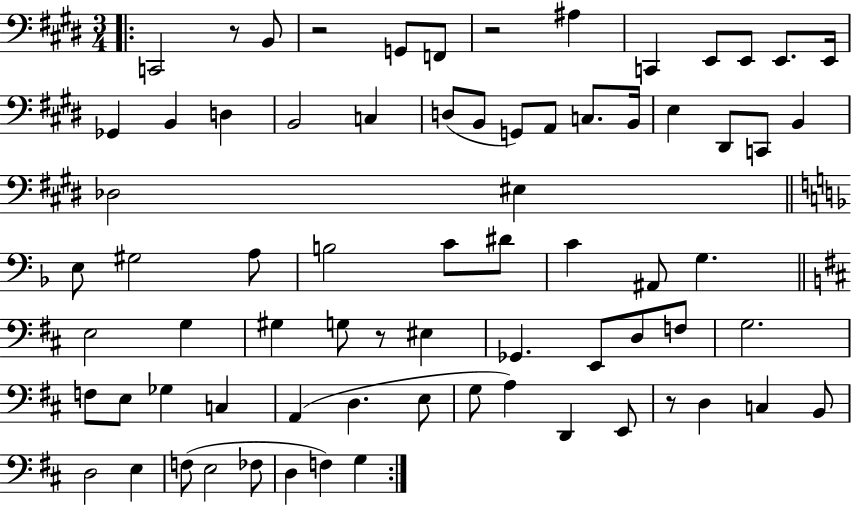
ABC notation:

X:1
T:
M:3/4
L:1/8
K:E clef=bass
|: =C,,4 z B,, | z4 =G,, =F,, | z4 ^A,2 | =C,,2 E,, E,, E,,3/2 E,,/2 |
_G,,2 B,,2 =D,2 | B,,4 =C,2 | (=D, B,, =G,,) A,, =C,3/2 B,,/2 | E,2 D,, =C,, B,,2 |
_D,4 ^E,2 ||
K:F clef=bass
E, ^G,4 A, | =B,4 C ^D | C2 ^A,, G,3 ||
K:Bm clef=bass
E,4 G,2 | ^G,2 =G, z ^E,2 | _G,,3 E,, D, =F, | G,6 |
=F, E, _G,2 =C,2 | (A,,2 D,3 E, | G, A,2) D,,2 E,, | z D,2 =C,2 B,, |
D,4 E,2 | (=F, E,4 _F, | D,2 =F,2) G,2 :|